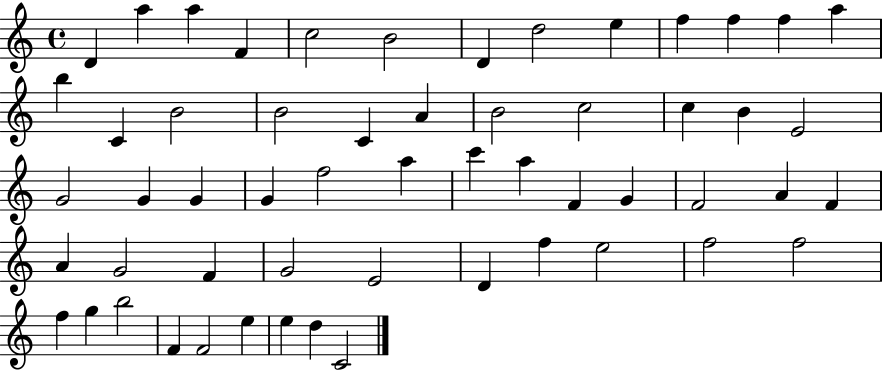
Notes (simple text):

D4/q A5/q A5/q F4/q C5/h B4/h D4/q D5/h E5/q F5/q F5/q F5/q A5/q B5/q C4/q B4/h B4/h C4/q A4/q B4/h C5/h C5/q B4/q E4/h G4/h G4/q G4/q G4/q F5/h A5/q C6/q A5/q F4/q G4/q F4/h A4/q F4/q A4/q G4/h F4/q G4/h E4/h D4/q F5/q E5/h F5/h F5/h F5/q G5/q B5/h F4/q F4/h E5/q E5/q D5/q C4/h